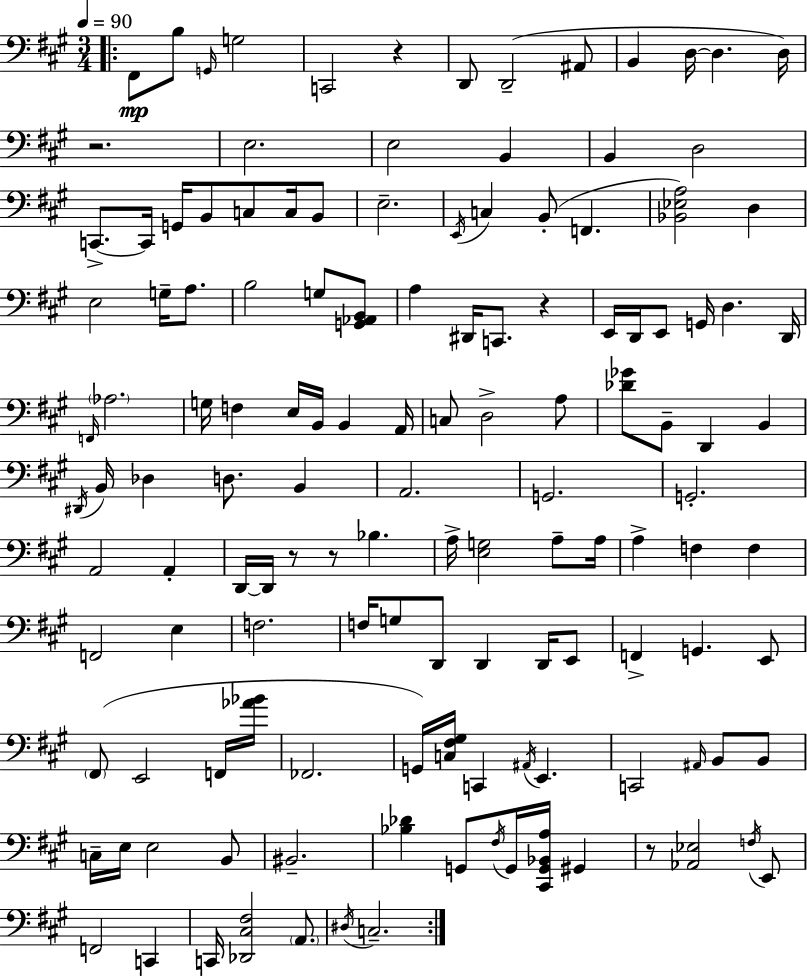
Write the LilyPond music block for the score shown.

{
  \clef bass
  \numericTimeSignature
  \time 3/4
  \key a \major
  \tempo 4 = 90
  \repeat volta 2 { \bar ".|:" fis,8\mp b8 \grace { g,16 } g2 | c,2 r4 | d,8 d,2--( ais,8 | b,4 d16~ d4. d16) | \break r2. | e2. | e2 b,4 | b,4 d2 | \break c,8.->~ c,16 g,16 b,8 c8 c16 b,8 | e2.-- | \acciaccatura { e,16 } c4 b,8-.( f,4. | <bes, ees a>2) d4 | \break e2 g16-- a8. | b2 g8 <g, aes, b,>8 | a4 dis,16 c,8. r4 | e,16 d,16 e,8 g,16 d4. d,16 | \break \grace { f,16 } \parenthesize aes2. | g16 f4 e16 b,16 b,4 a,16 | c8 d2-> a8 | <des' ges'>8 b,8-- d,4 b,4 | \break \acciaccatura { dis,16 } b,16 des4 d8. b,4 | a,2. | g,2. | g,2.-. | \break a,2 a,4-. | d,16~ d,16 r8 r8 bes4. | a16-> <e g>2 a8-- a16 | a4-> f4 f4 | \break f,2 e4 | f2. | f16 g8 d,8 d,4 d,16 e,8 | f,4-> g,4. e,8 | \break \parenthesize fis,8( e,2 f,16 <aes' bes'>16 | fes,2. | g,16) <c fis gis>16 c,4 \acciaccatura { ais,16 } e,4. | c,2 \grace { ais,16 } b,8 b,8 | \break c16-- e16 e2 b,8 | bis,2.-- | <bes des'>4 g,8 \acciaccatura { fis16 } g,16 <cis, g, bes, a>16 gis,4 | r8 <aes, ees>2 \acciaccatura { f16 } e,8 | \break f,2 c,4 | c,16 <des, cis fis>2 \parenthesize a,8. | \acciaccatura { dis16 } c2.-- | }
}